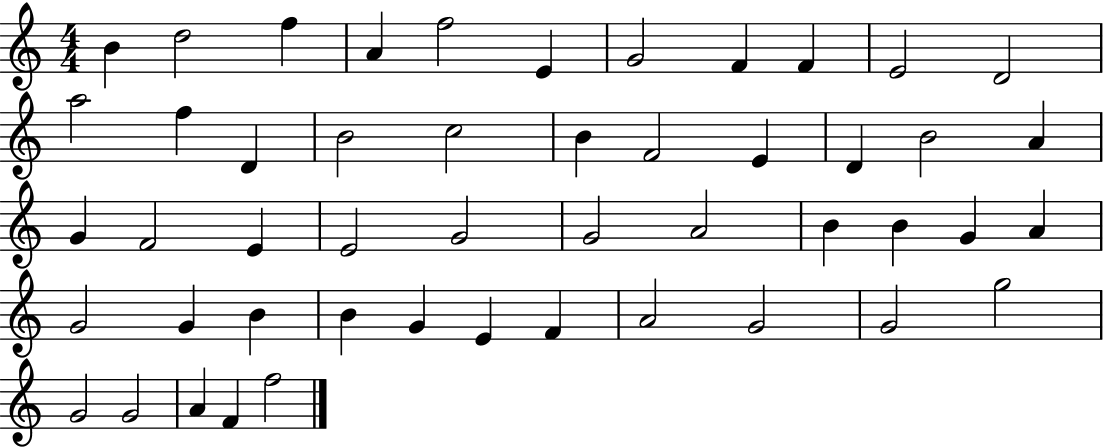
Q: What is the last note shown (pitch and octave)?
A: F5